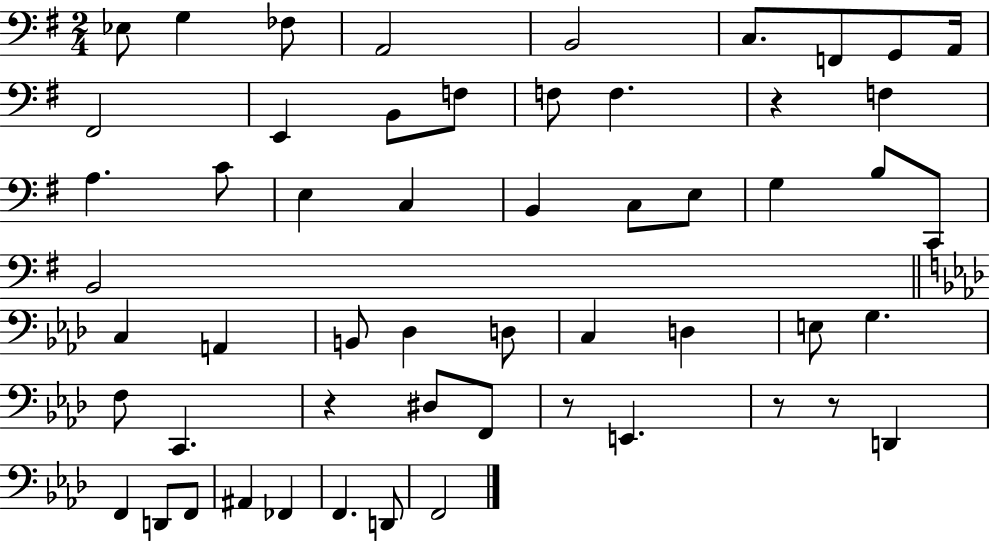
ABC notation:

X:1
T:
M:2/4
L:1/8
K:G clef=bass
_E, G,2 _F, | A,,4 | B,,4 | C,3/2 =F,, G,, A,,/2 |
F,,4 | E,,2 B,, =F, | =F, =F,3 | z2 =F,2 |
A,3 C | E,2 C,2 | B,,2 C, E, | G,2 B, C,, |
B,,4 ||
K:Ab clef=bass
C,2 =A,,2 | =B,, D,2 =D, | C,2 =D,2 | =E, G,3 |
F, C,,3 | z2 ^D, F,, | z =E,,3 | z z =D,,2 |
F,,2 =D,, F,, | ^A,,2 _F,,2 | F,,3 =D,, | F,,4 |]